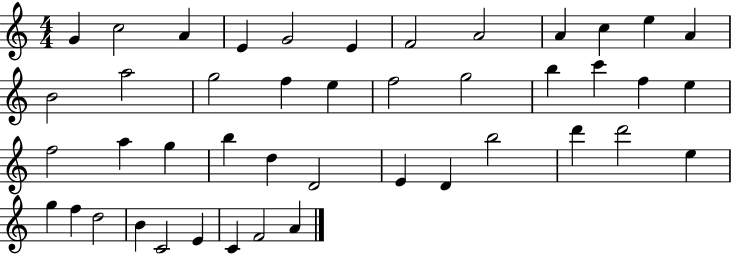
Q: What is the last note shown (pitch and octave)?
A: A4